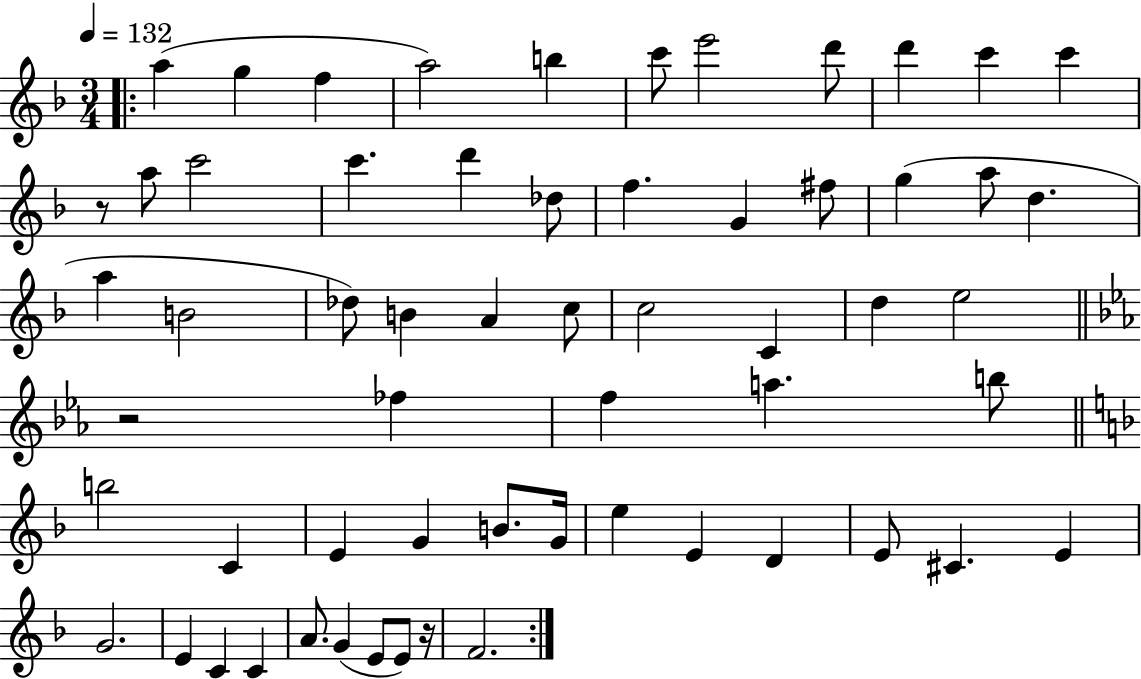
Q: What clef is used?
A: treble